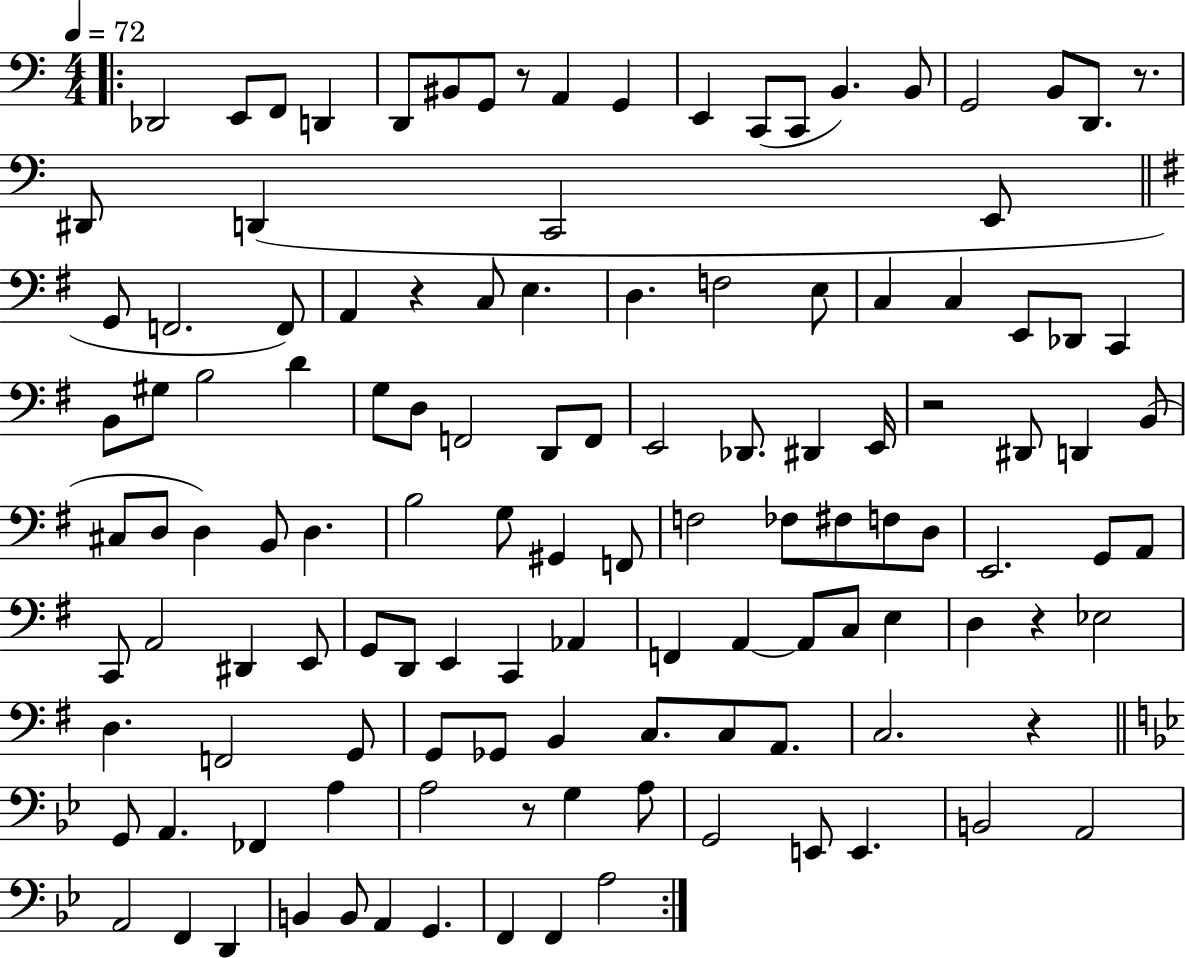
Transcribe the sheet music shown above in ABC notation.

X:1
T:
M:4/4
L:1/8
Q:1/4=72
K:C clef=bass
|: _D,,4 E,, F,, =D,,2 | D,, ^B,, G,, z A,,2 G,,2 | E,,2 (C,, C,, B,,3) B,, | G,,4 B,, D,,3/2 z3/2 |
^D,, (=D,,2 C,,4 E,, ||
K:G clef=bass
G,, =F,,6 =F,,) | A,,2 z2 C, E,3 | D,3 =F,4 E, | C,2 C,2 E,, _D,, C,,2 |
B,, ^G, B,4 D2 | G, D, =F,,4 D,, =F,, | E,,4 _D,,3/2 ^D,,2 E,,/2 | z4 ^D,, =D,,2 (B,, |
^C, D, D,2) B,, D,3 | B,4 G, ^G,,2 =F,, | =F,4 _F, ^F, =F, D, | E,,6 G,, A,, |
C,, A,,4 ^D,,2 E,, | G,, D,, E,,2 C,,2 _A,,2 | =F,,2 A,,2- A,, C, E,2 | D,2 z2 _E,4 |
D,3 =F,,4 G,, | G,, _G,, B,,2 C,3/2 C, A,,3/2 | C,6 z2 ||
K:Gm clef=bass
G,, A,,3 _F,,2 A,2 | A,4 z G,2 A, | G,,4 =E,, =E,,3 | =B,,4 A,,4 |
A,,4 F,,2 D,,2 | =B,,2 =B,, A,,2 G,,3 | F,,2 F,,2 A,4 :|